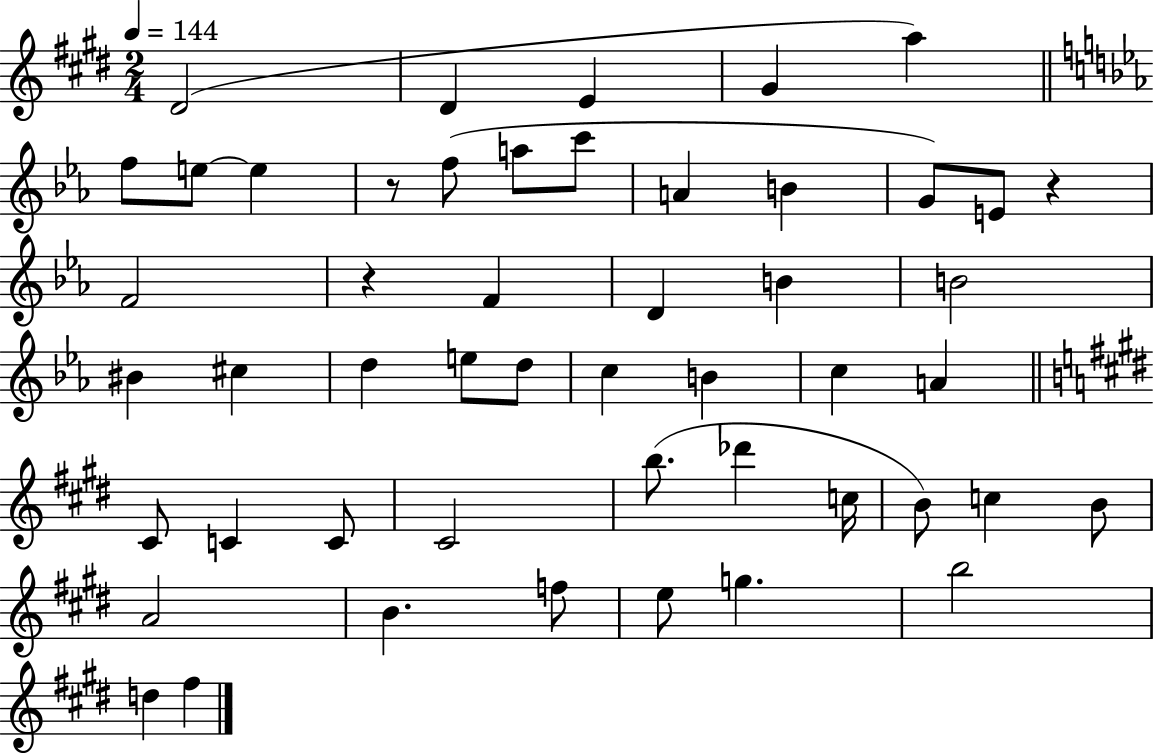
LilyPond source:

{
  \clef treble
  \numericTimeSignature
  \time 2/4
  \key e \major
  \tempo 4 = 144
  dis'2( | dis'4 e'4 | gis'4 a''4) | \bar "||" \break \key ees \major f''8 e''8~ e''4 | r8 f''8( a''8 c'''8 | a'4 b'4 | g'8) e'8 r4 | \break f'2 | r4 f'4 | d'4 b'4 | b'2 | \break bis'4 cis''4 | d''4 e''8 d''8 | c''4 b'4 | c''4 a'4 | \break \bar "||" \break \key e \major cis'8 c'4 c'8 | cis'2 | b''8.( des'''4 c''16 | b'8) c''4 b'8 | \break a'2 | b'4. f''8 | e''8 g''4. | b''2 | \break d''4 fis''4 | \bar "|."
}